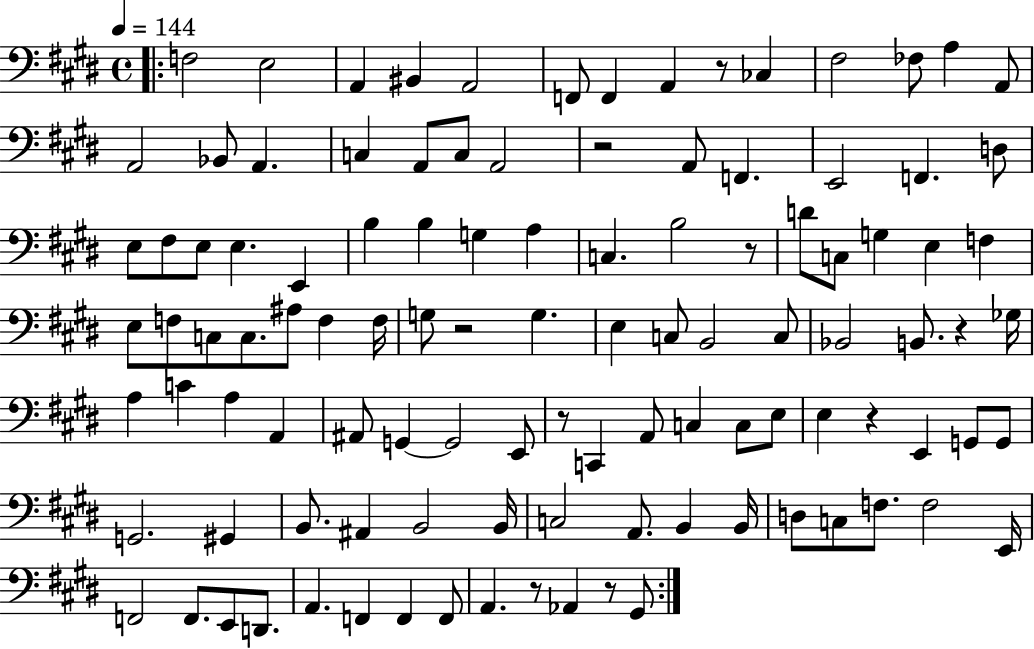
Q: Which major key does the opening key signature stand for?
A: E major